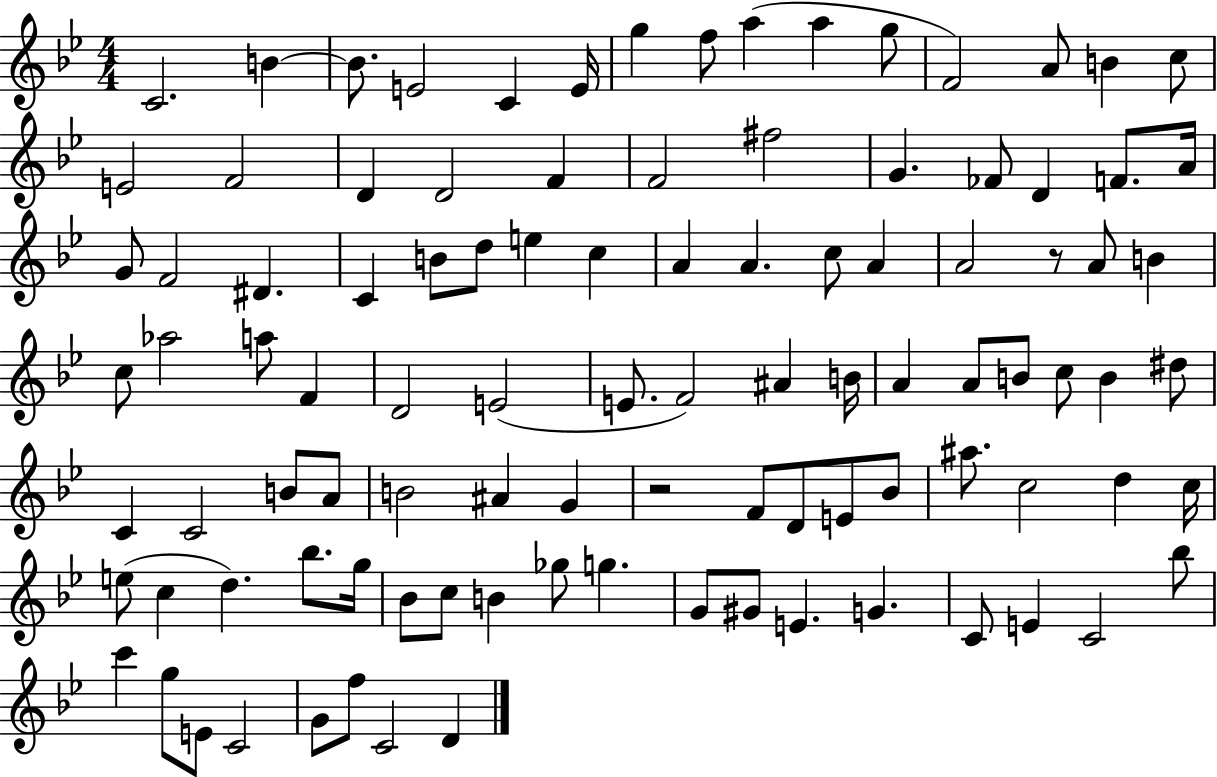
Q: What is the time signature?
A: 4/4